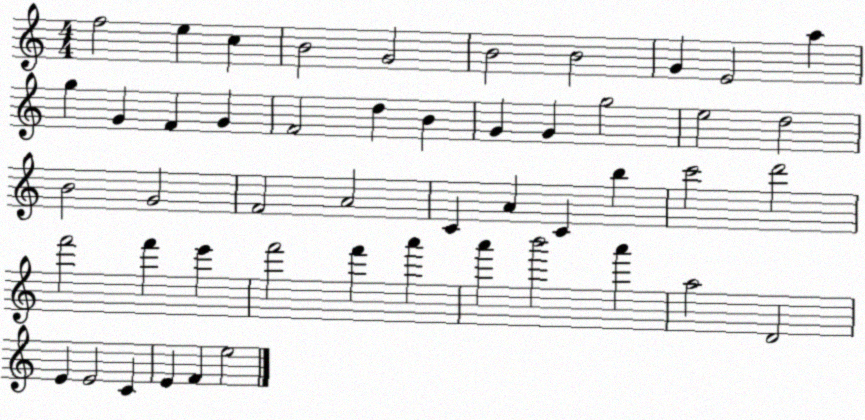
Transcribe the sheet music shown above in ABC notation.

X:1
T:
M:4/4
L:1/8
K:C
f4 e2 c2 | B4 G4 | B4 B4 | G2 E4 a2 |
g2 G2 F2 G2 | F4 d2 B2 | G2 G2 g4 | e4 d4 |
B4 G4 | F4 A4 | C2 A2 C2 b2 | c'4 d'4 |
f'4 f'2 e'2 | f'4 f'2 a'2 | a'2 b'4 a'2 | a4 D4 |
E2 E4 C2 | E2 F2 e4 |]